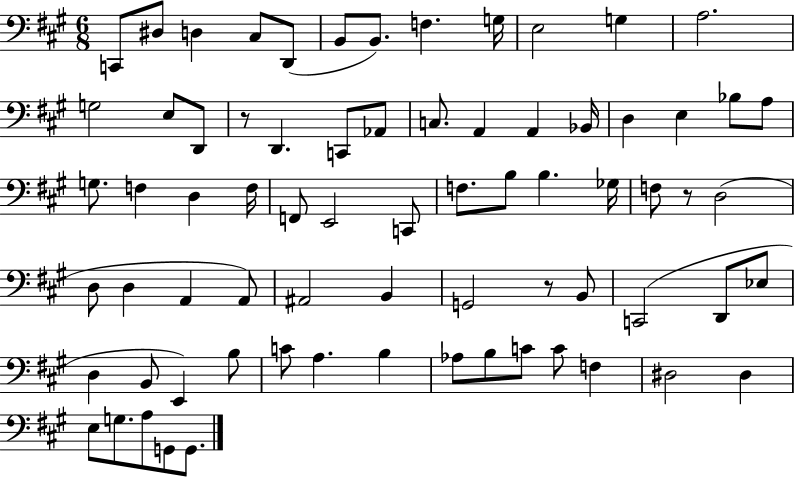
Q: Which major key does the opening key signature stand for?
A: A major